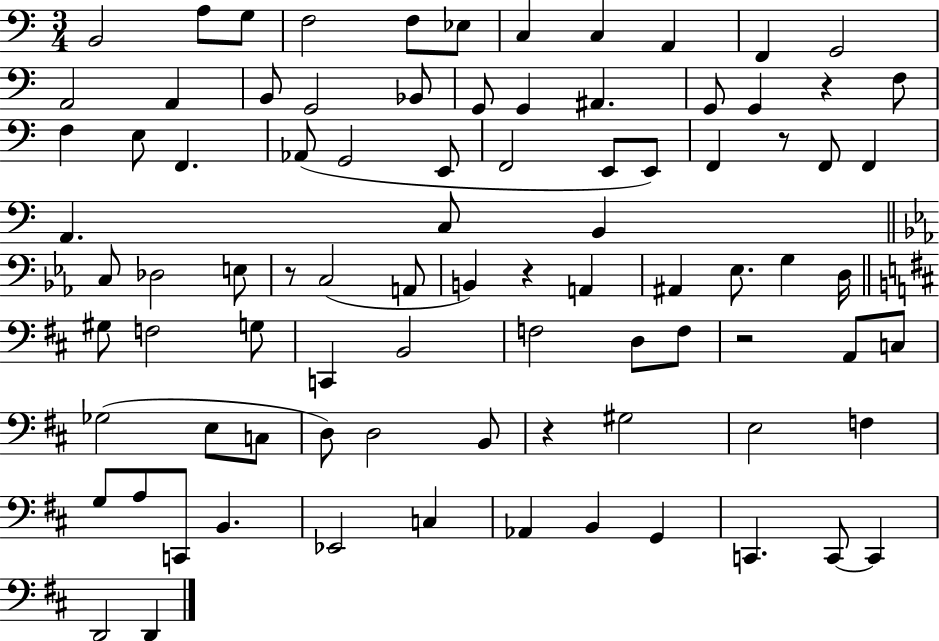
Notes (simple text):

B2/h A3/e G3/e F3/h F3/e Eb3/e C3/q C3/q A2/q F2/q G2/h A2/h A2/q B2/e G2/h Bb2/e G2/e G2/q A#2/q. G2/e G2/q R/q F3/e F3/q E3/e F2/q. Ab2/e G2/h E2/e F2/h E2/e E2/e F2/q R/e F2/e F2/q A2/q. C3/e B2/q C3/e Db3/h E3/e R/e C3/h A2/e B2/q R/q A2/q A#2/q Eb3/e. G3/q D3/s G#3/e F3/h G3/e C2/q B2/h F3/h D3/e F3/e R/h A2/e C3/e Gb3/h E3/e C3/e D3/e D3/h B2/e R/q G#3/h E3/h F3/q G3/e A3/e C2/e B2/q. Eb2/h C3/q Ab2/q B2/q G2/q C2/q. C2/e C2/q D2/h D2/q